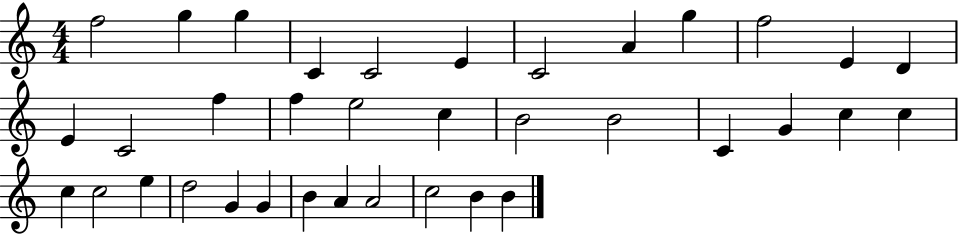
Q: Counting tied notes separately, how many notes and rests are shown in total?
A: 36